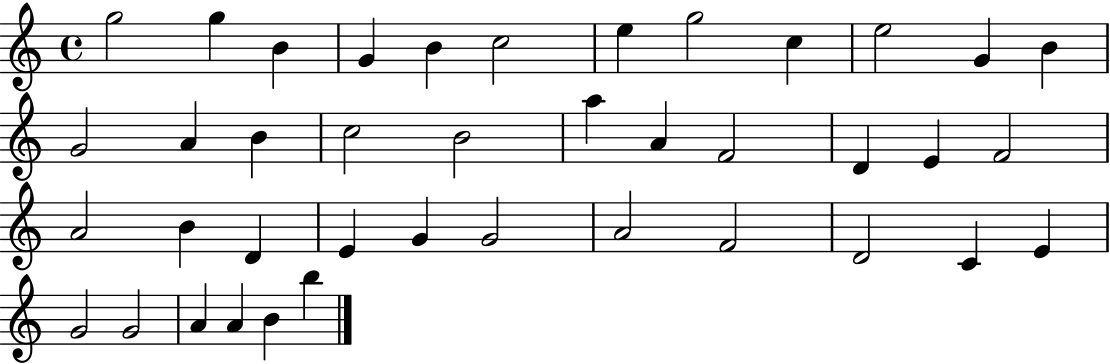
G5/h G5/q B4/q G4/q B4/q C5/h E5/q G5/h C5/q E5/h G4/q B4/q G4/h A4/q B4/q C5/h B4/h A5/q A4/q F4/h D4/q E4/q F4/h A4/h B4/q D4/q E4/q G4/q G4/h A4/h F4/h D4/h C4/q E4/q G4/h G4/h A4/q A4/q B4/q B5/q